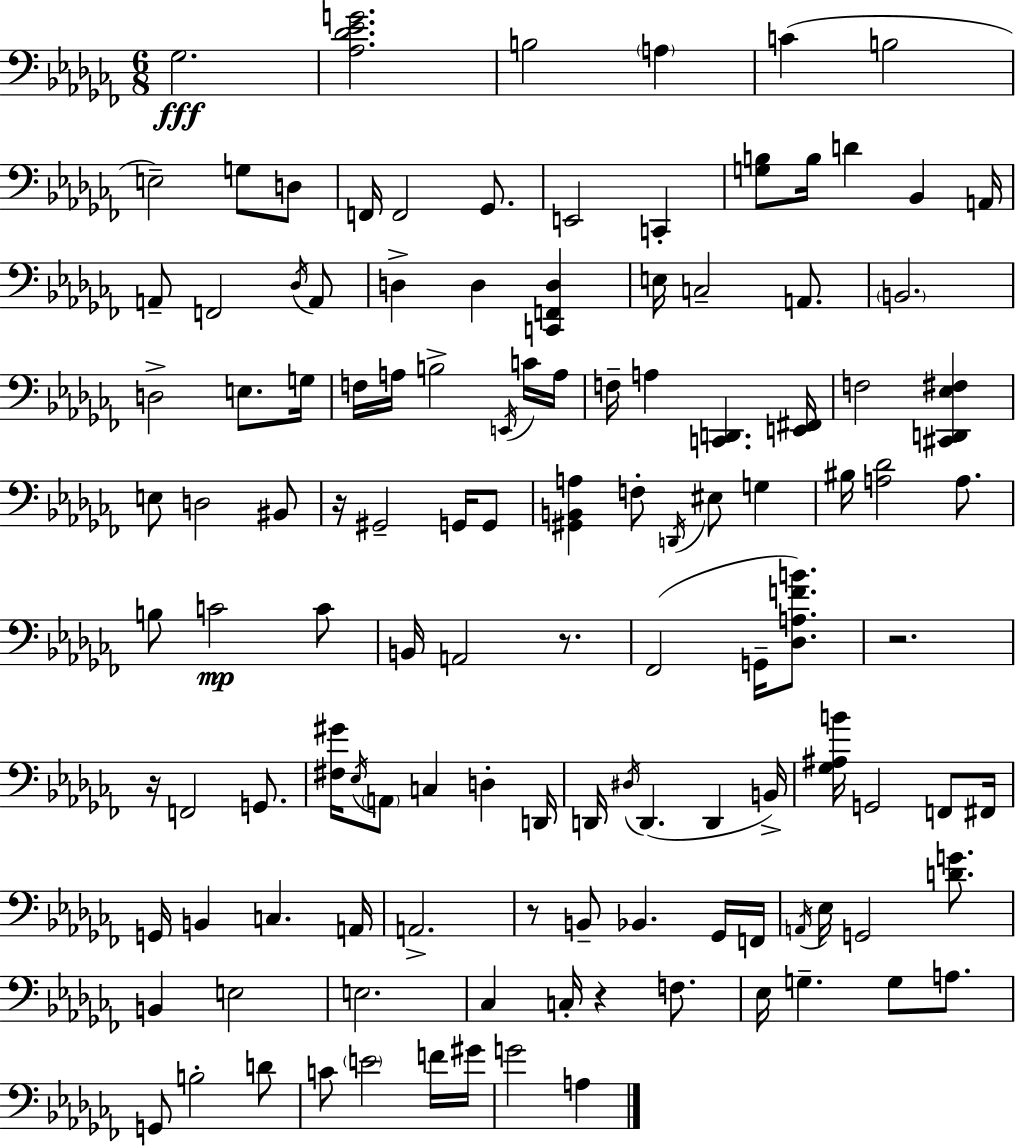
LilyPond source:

{
  \clef bass
  \numericTimeSignature
  \time 6/8
  \key aes \minor
  ges2.\fff | <aes des' ees' g'>2. | b2 \parenthesize a4 | c'4( b2 | \break e2--) g8 d8 | f,16 f,2 ges,8. | e,2 c,4-. | <g b>8 b16 d'4 bes,4 a,16 | \break a,8-- f,2 \acciaccatura { des16 } a,8 | d4-> d4 <c, f, d>4 | e16 c2-- a,8. | \parenthesize b,2. | \break d2-> e8. g16 | f16 a16 b2-> \acciaccatura { e,16 } c'16 a16 | f16-- a4 <c, d,>4. <e, fis,>16 | f2 <cis, d, ees fis>4 | \break e8 d2 bis,8 | r16 gis,2-- g,16 g,8 | <gis, b, a>4 f8-. \acciaccatura { d,16 } eis8 g4 | bis16 <a des'>2 a8. | \break b8 c'2\mp c'8 | b,16 a,2 r8. | fes,2( g,16-- <des a f' b'>8.) | r2. | \break r16 f,2 g,8. | <fis gis'>16 \acciaccatura { ees16 } \parenthesize a,8 c4 d4-. d,16 | d,16 \acciaccatura { dis16 } d,4.( d,4 b,16->) | <ges ais b'>16 g,2 f,8 fis,16 | \break g,16 b,4 c4. a,16 | a,2.-> | r8 b,8-- bes,4. ges,16 f,16 | \acciaccatura { a,16 } ees16 g,2 <d' g'>8. | \break b,4 e2 | e2. | ces4 c16-. r4 f8. | ees16 g4.-- g8 a8. | \break g,8 b2-. d'8 | c'8 \parenthesize e'2 f'16 gis'16 | g'2 a4 | \bar "|."
}